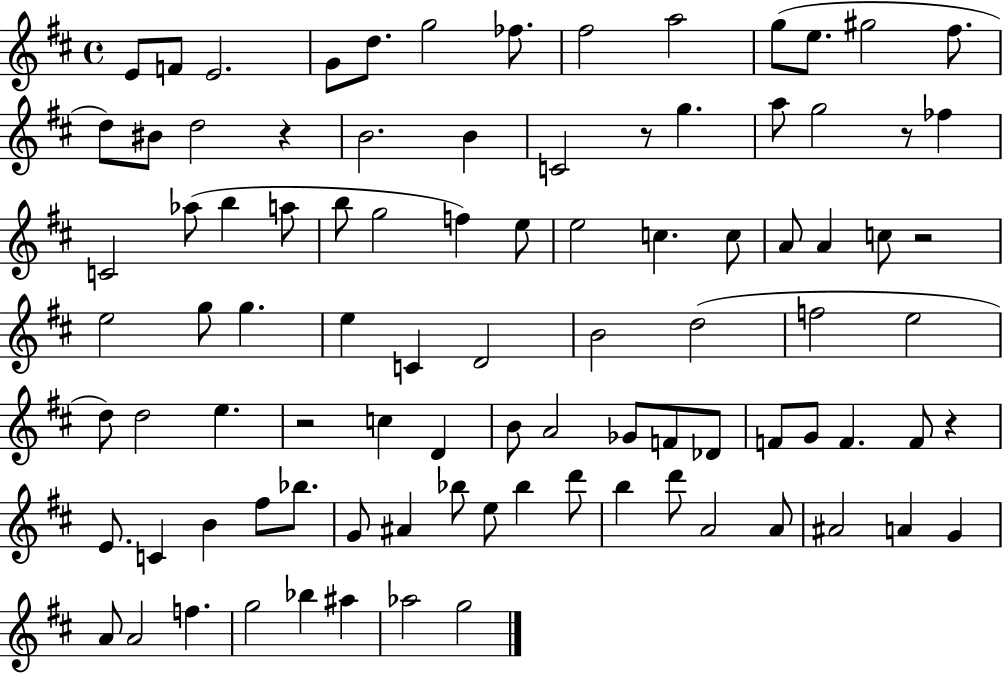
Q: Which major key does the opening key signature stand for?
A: D major